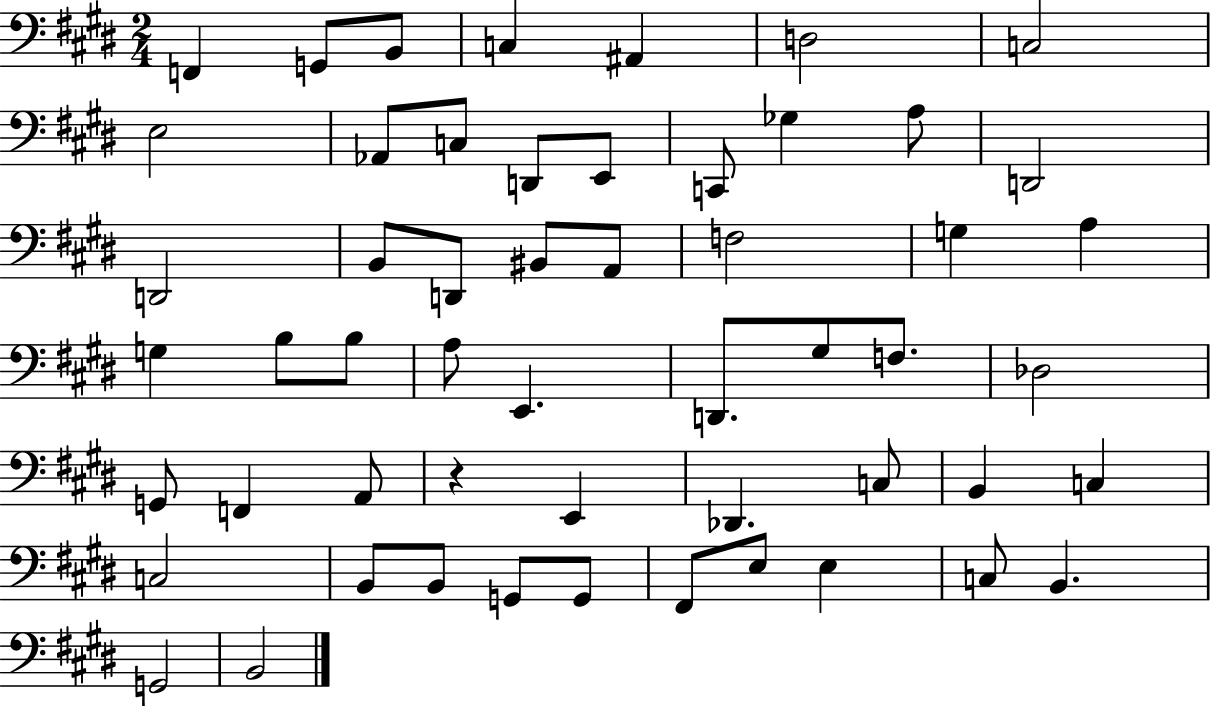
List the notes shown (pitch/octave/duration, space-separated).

F2/q G2/e B2/e C3/q A#2/q D3/h C3/h E3/h Ab2/e C3/e D2/e E2/e C2/e Gb3/q A3/e D2/h D2/h B2/e D2/e B#2/e A2/e F3/h G3/q A3/q G3/q B3/e B3/e A3/e E2/q. D2/e. G#3/e F3/e. Db3/h G2/e F2/q A2/e R/q E2/q Db2/q. C3/e B2/q C3/q C3/h B2/e B2/e G2/e G2/e F#2/e E3/e E3/q C3/e B2/q. G2/h B2/h